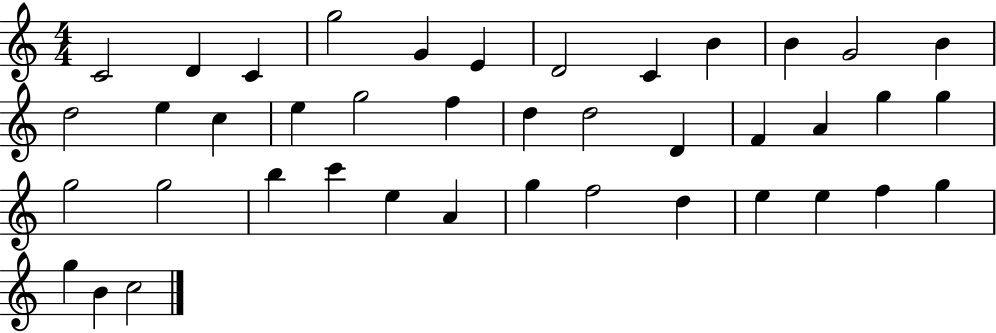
{
  \clef treble
  \numericTimeSignature
  \time 4/4
  \key c \major
  c'2 d'4 c'4 | g''2 g'4 e'4 | d'2 c'4 b'4 | b'4 g'2 b'4 | \break d''2 e''4 c''4 | e''4 g''2 f''4 | d''4 d''2 d'4 | f'4 a'4 g''4 g''4 | \break g''2 g''2 | b''4 c'''4 e''4 a'4 | g''4 f''2 d''4 | e''4 e''4 f''4 g''4 | \break g''4 b'4 c''2 | \bar "|."
}